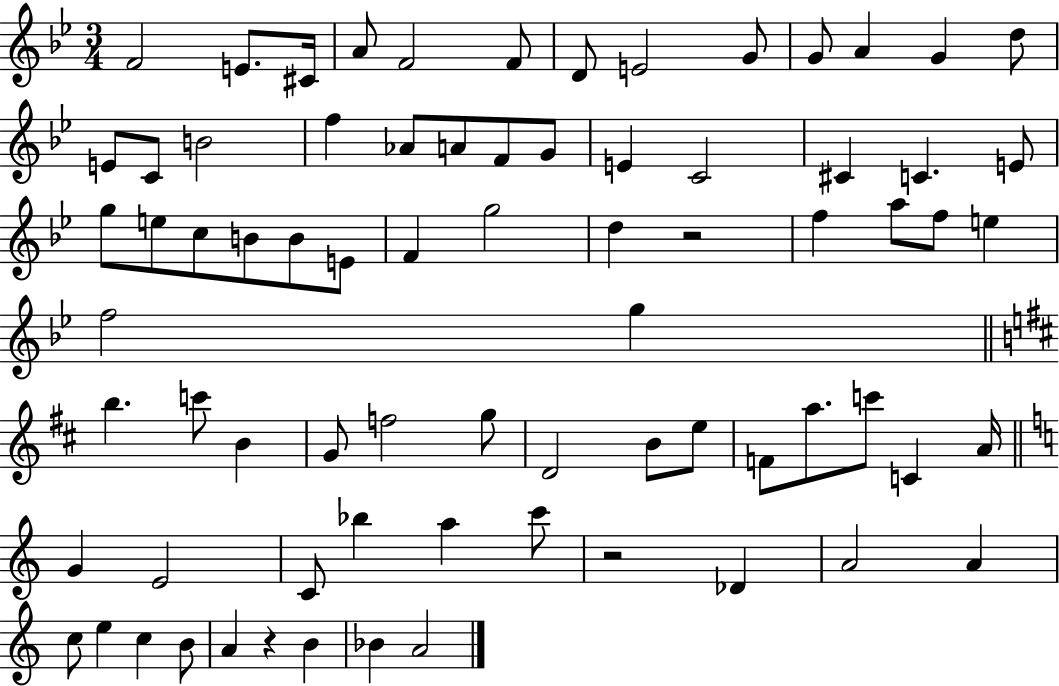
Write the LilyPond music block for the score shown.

{
  \clef treble
  \numericTimeSignature
  \time 3/4
  \key bes \major
  f'2 e'8. cis'16 | a'8 f'2 f'8 | d'8 e'2 g'8 | g'8 a'4 g'4 d''8 | \break e'8 c'8 b'2 | f''4 aes'8 a'8 f'8 g'8 | e'4 c'2 | cis'4 c'4. e'8 | \break g''8 e''8 c''8 b'8 b'8 e'8 | f'4 g''2 | d''4 r2 | f''4 a''8 f''8 e''4 | \break f''2 g''4 | \bar "||" \break \key d \major b''4. c'''8 b'4 | g'8 f''2 g''8 | d'2 b'8 e''8 | f'8 a''8. c'''8 c'4 a'16 | \break \bar "||" \break \key c \major g'4 e'2 | c'8 bes''4 a''4 c'''8 | r2 des'4 | a'2 a'4 | \break c''8 e''4 c''4 b'8 | a'4 r4 b'4 | bes'4 a'2 | \bar "|."
}